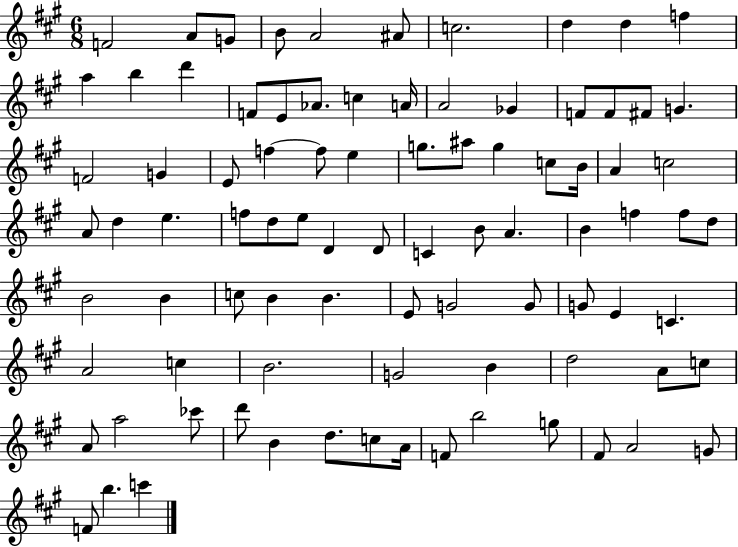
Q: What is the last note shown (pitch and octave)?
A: C6